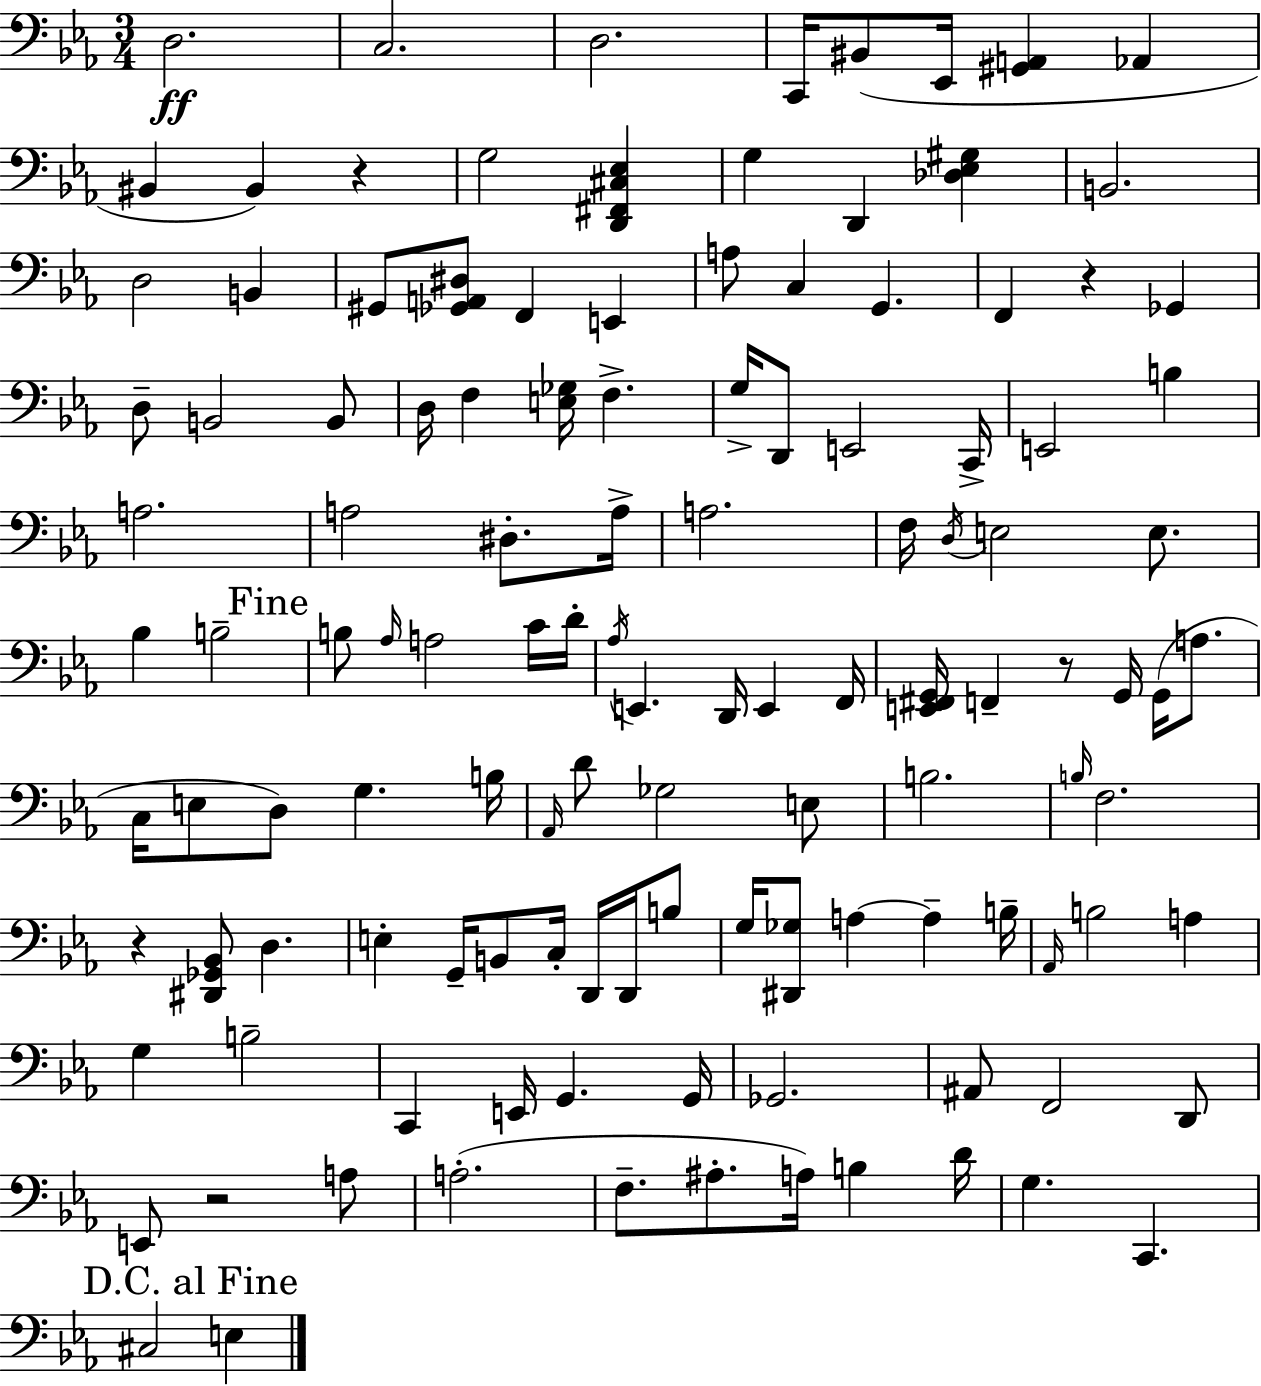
{
  \clef bass
  \numericTimeSignature
  \time 3/4
  \key ees \major
  d2.\ff | c2. | d2. | c,16 bis,8( ees,16 <gis, a,>4 aes,4 | \break bis,4 bis,4) r4 | g2 <d, fis, cis ees>4 | g4 d,4 <des ees gis>4 | b,2. | \break d2 b,4 | gis,8 <ges, a, dis>8 f,4 e,4 | a8 c4 g,4. | f,4 r4 ges,4 | \break d8-- b,2 b,8 | d16 f4 <e ges>16 f4.-> | g16-> d,8 e,2 c,16-> | e,2 b4 | \break a2. | a2 dis8.-. a16-> | a2. | f16 \acciaccatura { d16 } e2 e8. | \break bes4 b2-- | \once \override Score.RehearsalMark.break-visibility = #begin-of-line-invisible \once \override Score.RehearsalMark.self-alignment-X = #RIGHT \mark "Fine" b8 \grace { aes16 } a2 c'16 d'16-. | \acciaccatura { aes16 } e,4. d,16 e,4 f,16 | <e, fis, g,>16 f,4-- r8 g,16 g,16( a8. | \break c16 e8 d8) g4. b16 | \grace { aes,16 } d'8 ges2 e8 | b2. | \grace { b16 } f2. | \break r4 <dis, ges, bes,>8 d4. | e4-. g,16-- b,8 c16-. d,16 d,16 b8 | g16 <dis, ges>8 a4~ a4-- b16-- | \grace { aes,16 } b2 a4 | \break g4 b2-- | c,4 e,16 g,4. g,16 | ges,2. | ais,8 f,2 d,8 | \break e,8 r2 a8 | a2.-.( | f8.-- ais8.-. a16) b4 d'16 | g4. c,4. | \break cis2 e4 | \once \override Score.RehearsalMark.break-visibility = #begin-of-line-invisible \once \override Score.RehearsalMark.self-alignment-X = #RIGHT \mark "D.C. al Fine" \bar "|."
}